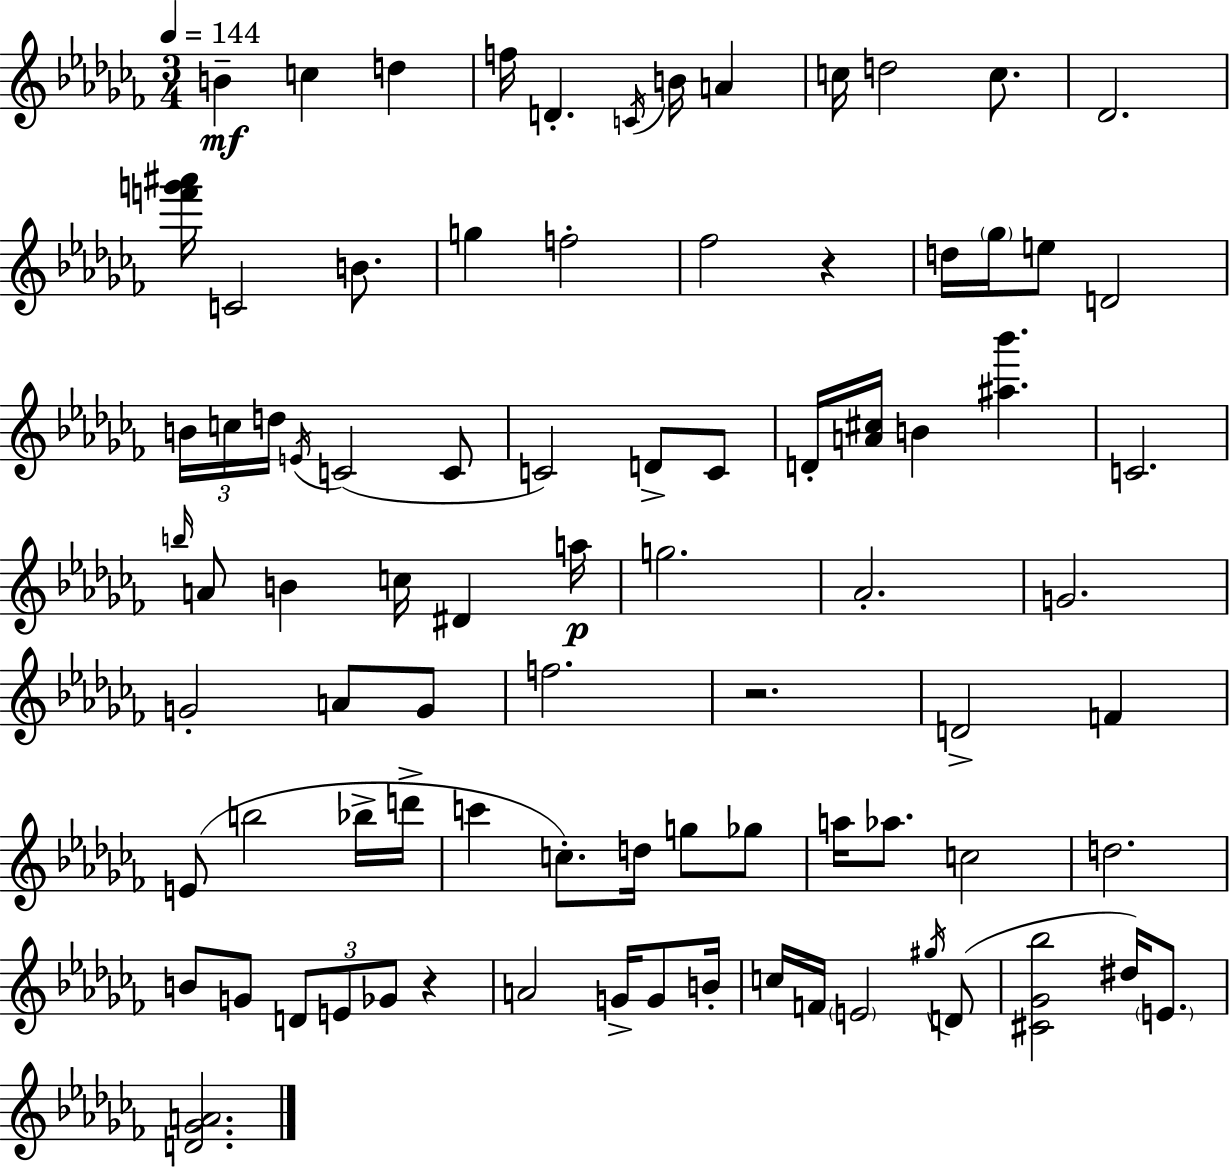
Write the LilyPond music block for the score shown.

{
  \clef treble
  \numericTimeSignature
  \time 3/4
  \key aes \minor
  \tempo 4 = 144
  b'4--\mf c''4 d''4 | f''16 d'4.-. \acciaccatura { c'16 } b'16 a'4 | c''16 d''2 c''8. | des'2. | \break <f''' g''' ais'''>16 c'2 b'8. | g''4 f''2-. | fes''2 r4 | d''16 \parenthesize ges''16 e''8 d'2 | \break \tuplet 3/2 { b'16 c''16 d''16 } \acciaccatura { e'16 }( c'2 c'8 | c'2) d'8-> c'8 | d'16-. <a' cis''>16 b'4 <ais'' bes'''>4. | c'2. | \break \grace { b''16 } a'8 b'4 c''16 dis'4 a''16\p | g''2. | aes'2.-. | g'2. | \break g'2-. a'8 g'8 | f''2. | r2. | d'2-> f'4 | \break e'8( b''2 bes''16-> d'''16-> | c'''4 c''8.-.) d''16 g''8 ges''8 | a''16 aes''8. c''2 | d''2. | \break b'8 g'8 \tuplet 3/2 { d'8 e'8 ges'8 } r4 | a'2 g'16-> g'8 b'16-. | c''16 f'16 \parenthesize e'2 \acciaccatura { gis''16 }( d'8 | <cis' ges' bes''>2 dis''16) \parenthesize e'8. | \break <d' ges' a'>2. | \bar "|."
}